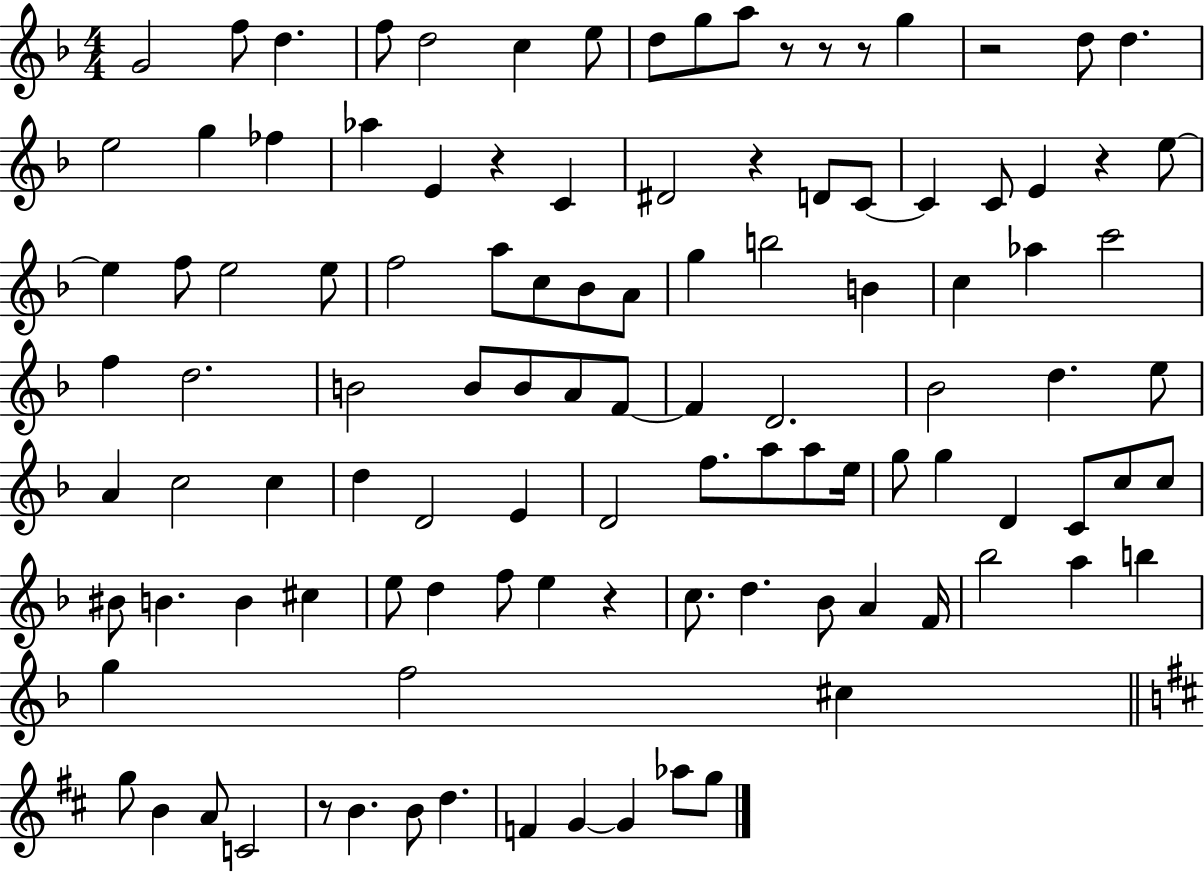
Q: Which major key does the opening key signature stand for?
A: F major